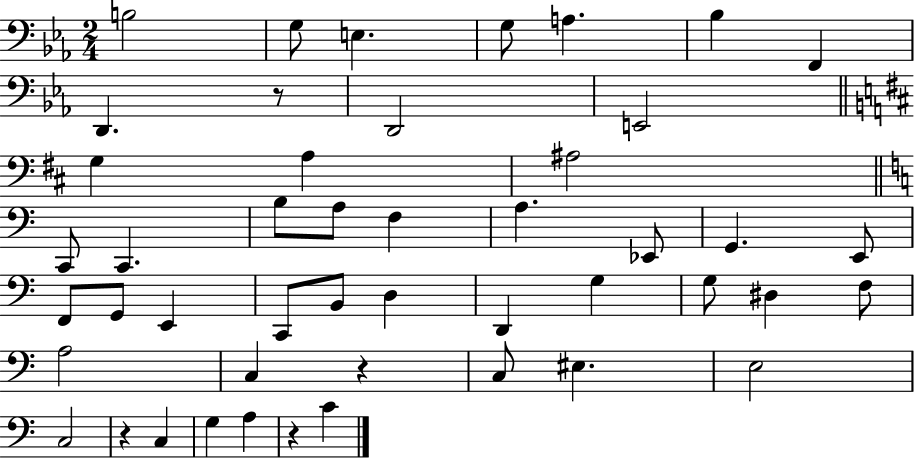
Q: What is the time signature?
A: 2/4